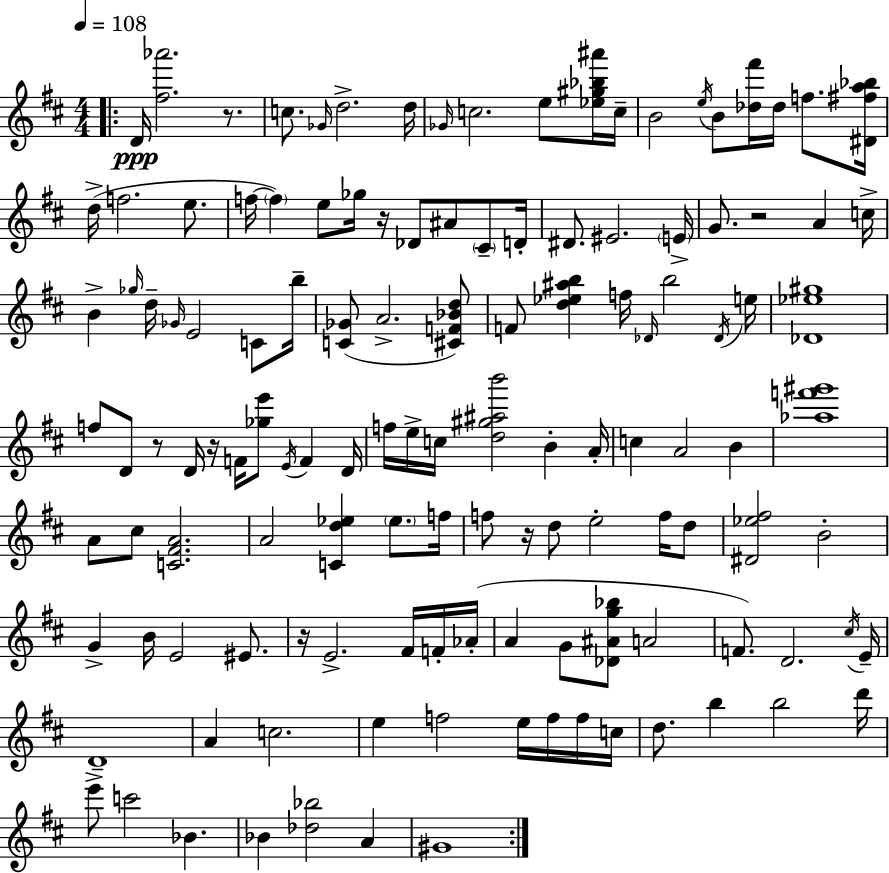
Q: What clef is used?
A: treble